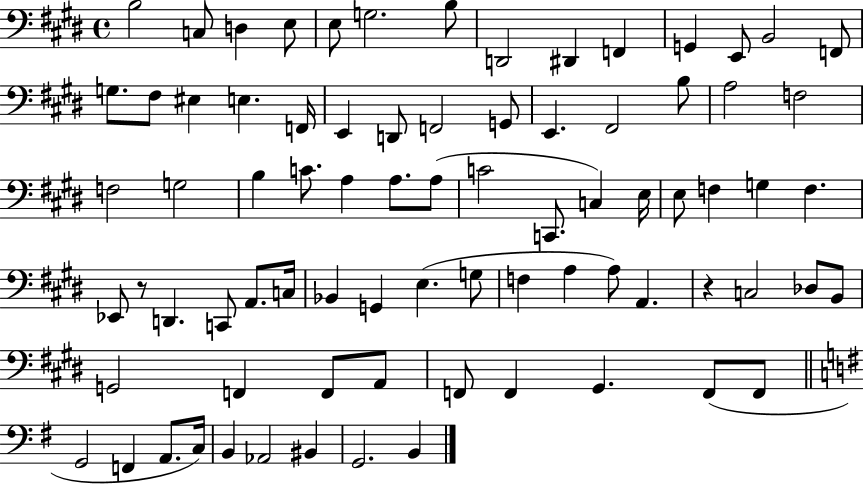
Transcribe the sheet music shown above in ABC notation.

X:1
T:
M:C
L:1/8
K:E clef=bass
B,4 =C, =D,2 E, | E, =G,6 B, | =D,,4 ^D,,2 =F,,2 | =G,,2 E,, B,,4 =F,, |
=G,3/2 F, ^E,2 =E,3 =F,,/2 | E,,2 =D,, =F,,4 =G,, | E,,3 F,,4 B, | A,4 =F,4 |
=F,4 =G,4 | B,2 =C3/2 A,2 A,3/2 (A, | =C4 =C,,3/2 =C,2) E,/2 | E, =F,2 =G,2 =F,3 |
_E,, z =D,,3 =C,, A,,3/2 =C,/2 | _B,,2 =G,,2 (E,3 =G, | =F,2 A,2 A,) A,,3 | z2 =C,4 _D, B,, |
=G,,4 =F,,2 =F,, A,, | =F,, =F,,2 G,,3 (=F,, =F,, ||
K:G clef=bass
G,,4 =F,,2 A,,3/2 C,/2) | B,,2 _A,,4 ^B,,2 | G,,6 B,,2 |]